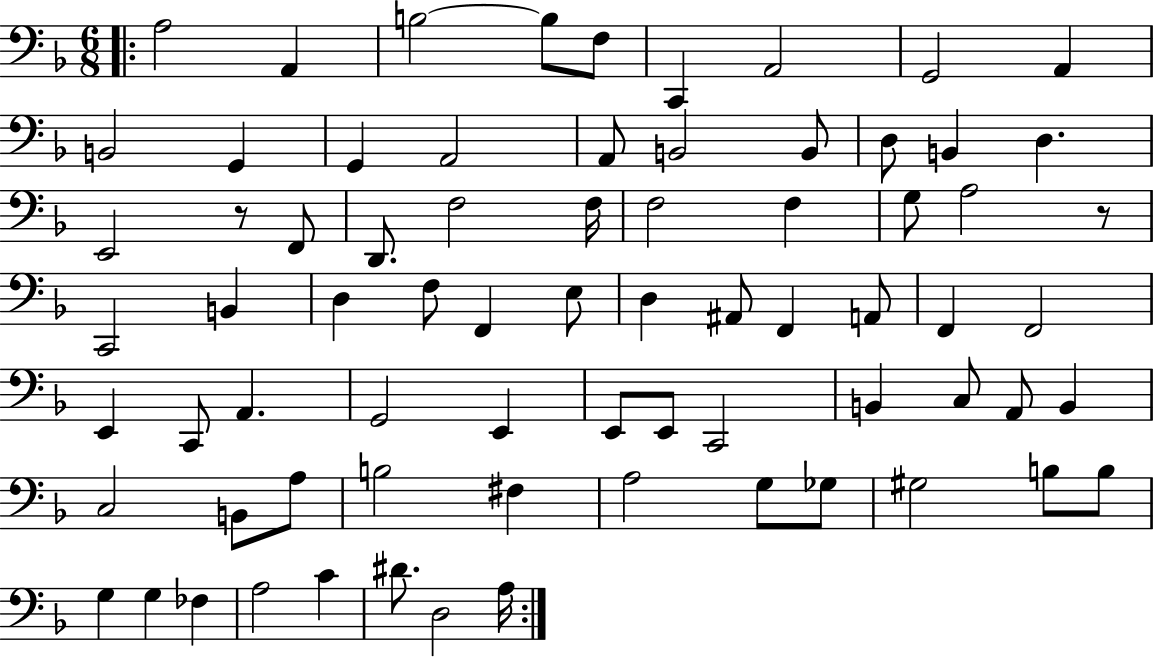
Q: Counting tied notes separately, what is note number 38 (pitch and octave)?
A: A2